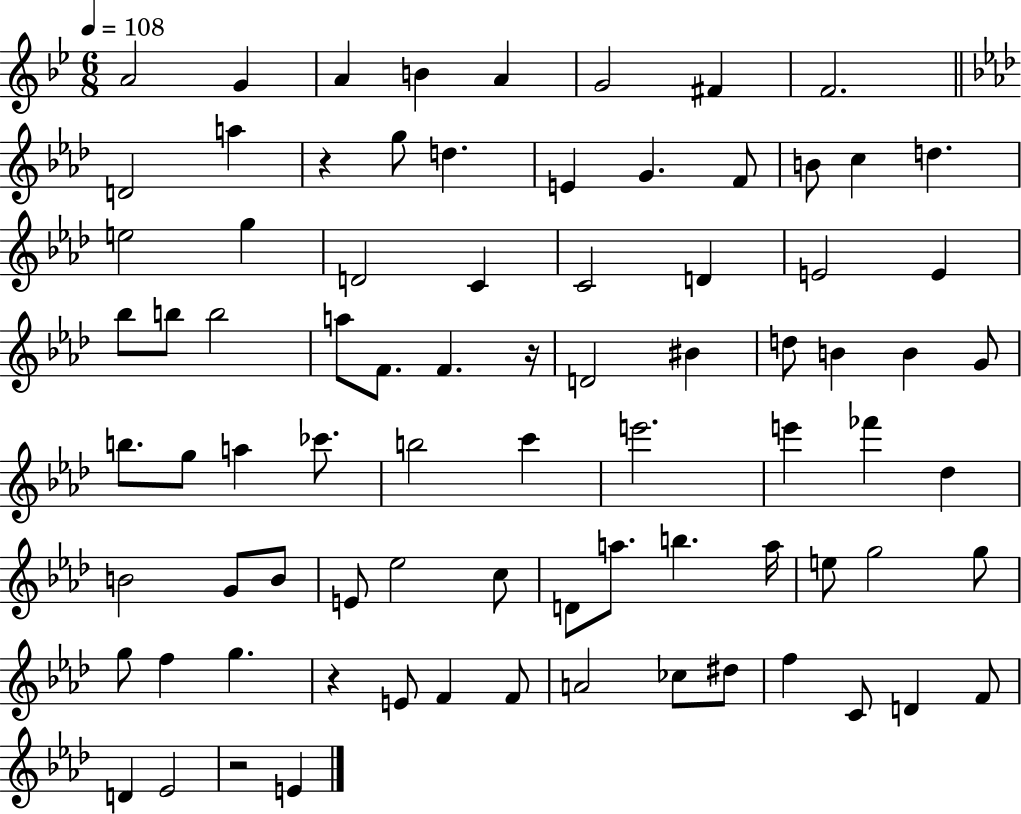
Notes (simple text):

A4/h G4/q A4/q B4/q A4/q G4/h F#4/q F4/h. D4/h A5/q R/q G5/e D5/q. E4/q G4/q. F4/e B4/e C5/q D5/q. E5/h G5/q D4/h C4/q C4/h D4/q E4/h E4/q Bb5/e B5/e B5/h A5/e F4/e. F4/q. R/s D4/h B#4/q D5/e B4/q B4/q G4/e B5/e. G5/e A5/q Cb6/e. B5/h C6/q E6/h. E6/q Fb6/q Db5/q B4/h G4/e B4/e E4/e Eb5/h C5/e D4/e A5/e. B5/q. A5/s E5/e G5/h G5/e G5/e F5/q G5/q. R/q E4/e F4/q F4/e A4/h Cb5/e D#5/e F5/q C4/e D4/q F4/e D4/q Eb4/h R/h E4/q